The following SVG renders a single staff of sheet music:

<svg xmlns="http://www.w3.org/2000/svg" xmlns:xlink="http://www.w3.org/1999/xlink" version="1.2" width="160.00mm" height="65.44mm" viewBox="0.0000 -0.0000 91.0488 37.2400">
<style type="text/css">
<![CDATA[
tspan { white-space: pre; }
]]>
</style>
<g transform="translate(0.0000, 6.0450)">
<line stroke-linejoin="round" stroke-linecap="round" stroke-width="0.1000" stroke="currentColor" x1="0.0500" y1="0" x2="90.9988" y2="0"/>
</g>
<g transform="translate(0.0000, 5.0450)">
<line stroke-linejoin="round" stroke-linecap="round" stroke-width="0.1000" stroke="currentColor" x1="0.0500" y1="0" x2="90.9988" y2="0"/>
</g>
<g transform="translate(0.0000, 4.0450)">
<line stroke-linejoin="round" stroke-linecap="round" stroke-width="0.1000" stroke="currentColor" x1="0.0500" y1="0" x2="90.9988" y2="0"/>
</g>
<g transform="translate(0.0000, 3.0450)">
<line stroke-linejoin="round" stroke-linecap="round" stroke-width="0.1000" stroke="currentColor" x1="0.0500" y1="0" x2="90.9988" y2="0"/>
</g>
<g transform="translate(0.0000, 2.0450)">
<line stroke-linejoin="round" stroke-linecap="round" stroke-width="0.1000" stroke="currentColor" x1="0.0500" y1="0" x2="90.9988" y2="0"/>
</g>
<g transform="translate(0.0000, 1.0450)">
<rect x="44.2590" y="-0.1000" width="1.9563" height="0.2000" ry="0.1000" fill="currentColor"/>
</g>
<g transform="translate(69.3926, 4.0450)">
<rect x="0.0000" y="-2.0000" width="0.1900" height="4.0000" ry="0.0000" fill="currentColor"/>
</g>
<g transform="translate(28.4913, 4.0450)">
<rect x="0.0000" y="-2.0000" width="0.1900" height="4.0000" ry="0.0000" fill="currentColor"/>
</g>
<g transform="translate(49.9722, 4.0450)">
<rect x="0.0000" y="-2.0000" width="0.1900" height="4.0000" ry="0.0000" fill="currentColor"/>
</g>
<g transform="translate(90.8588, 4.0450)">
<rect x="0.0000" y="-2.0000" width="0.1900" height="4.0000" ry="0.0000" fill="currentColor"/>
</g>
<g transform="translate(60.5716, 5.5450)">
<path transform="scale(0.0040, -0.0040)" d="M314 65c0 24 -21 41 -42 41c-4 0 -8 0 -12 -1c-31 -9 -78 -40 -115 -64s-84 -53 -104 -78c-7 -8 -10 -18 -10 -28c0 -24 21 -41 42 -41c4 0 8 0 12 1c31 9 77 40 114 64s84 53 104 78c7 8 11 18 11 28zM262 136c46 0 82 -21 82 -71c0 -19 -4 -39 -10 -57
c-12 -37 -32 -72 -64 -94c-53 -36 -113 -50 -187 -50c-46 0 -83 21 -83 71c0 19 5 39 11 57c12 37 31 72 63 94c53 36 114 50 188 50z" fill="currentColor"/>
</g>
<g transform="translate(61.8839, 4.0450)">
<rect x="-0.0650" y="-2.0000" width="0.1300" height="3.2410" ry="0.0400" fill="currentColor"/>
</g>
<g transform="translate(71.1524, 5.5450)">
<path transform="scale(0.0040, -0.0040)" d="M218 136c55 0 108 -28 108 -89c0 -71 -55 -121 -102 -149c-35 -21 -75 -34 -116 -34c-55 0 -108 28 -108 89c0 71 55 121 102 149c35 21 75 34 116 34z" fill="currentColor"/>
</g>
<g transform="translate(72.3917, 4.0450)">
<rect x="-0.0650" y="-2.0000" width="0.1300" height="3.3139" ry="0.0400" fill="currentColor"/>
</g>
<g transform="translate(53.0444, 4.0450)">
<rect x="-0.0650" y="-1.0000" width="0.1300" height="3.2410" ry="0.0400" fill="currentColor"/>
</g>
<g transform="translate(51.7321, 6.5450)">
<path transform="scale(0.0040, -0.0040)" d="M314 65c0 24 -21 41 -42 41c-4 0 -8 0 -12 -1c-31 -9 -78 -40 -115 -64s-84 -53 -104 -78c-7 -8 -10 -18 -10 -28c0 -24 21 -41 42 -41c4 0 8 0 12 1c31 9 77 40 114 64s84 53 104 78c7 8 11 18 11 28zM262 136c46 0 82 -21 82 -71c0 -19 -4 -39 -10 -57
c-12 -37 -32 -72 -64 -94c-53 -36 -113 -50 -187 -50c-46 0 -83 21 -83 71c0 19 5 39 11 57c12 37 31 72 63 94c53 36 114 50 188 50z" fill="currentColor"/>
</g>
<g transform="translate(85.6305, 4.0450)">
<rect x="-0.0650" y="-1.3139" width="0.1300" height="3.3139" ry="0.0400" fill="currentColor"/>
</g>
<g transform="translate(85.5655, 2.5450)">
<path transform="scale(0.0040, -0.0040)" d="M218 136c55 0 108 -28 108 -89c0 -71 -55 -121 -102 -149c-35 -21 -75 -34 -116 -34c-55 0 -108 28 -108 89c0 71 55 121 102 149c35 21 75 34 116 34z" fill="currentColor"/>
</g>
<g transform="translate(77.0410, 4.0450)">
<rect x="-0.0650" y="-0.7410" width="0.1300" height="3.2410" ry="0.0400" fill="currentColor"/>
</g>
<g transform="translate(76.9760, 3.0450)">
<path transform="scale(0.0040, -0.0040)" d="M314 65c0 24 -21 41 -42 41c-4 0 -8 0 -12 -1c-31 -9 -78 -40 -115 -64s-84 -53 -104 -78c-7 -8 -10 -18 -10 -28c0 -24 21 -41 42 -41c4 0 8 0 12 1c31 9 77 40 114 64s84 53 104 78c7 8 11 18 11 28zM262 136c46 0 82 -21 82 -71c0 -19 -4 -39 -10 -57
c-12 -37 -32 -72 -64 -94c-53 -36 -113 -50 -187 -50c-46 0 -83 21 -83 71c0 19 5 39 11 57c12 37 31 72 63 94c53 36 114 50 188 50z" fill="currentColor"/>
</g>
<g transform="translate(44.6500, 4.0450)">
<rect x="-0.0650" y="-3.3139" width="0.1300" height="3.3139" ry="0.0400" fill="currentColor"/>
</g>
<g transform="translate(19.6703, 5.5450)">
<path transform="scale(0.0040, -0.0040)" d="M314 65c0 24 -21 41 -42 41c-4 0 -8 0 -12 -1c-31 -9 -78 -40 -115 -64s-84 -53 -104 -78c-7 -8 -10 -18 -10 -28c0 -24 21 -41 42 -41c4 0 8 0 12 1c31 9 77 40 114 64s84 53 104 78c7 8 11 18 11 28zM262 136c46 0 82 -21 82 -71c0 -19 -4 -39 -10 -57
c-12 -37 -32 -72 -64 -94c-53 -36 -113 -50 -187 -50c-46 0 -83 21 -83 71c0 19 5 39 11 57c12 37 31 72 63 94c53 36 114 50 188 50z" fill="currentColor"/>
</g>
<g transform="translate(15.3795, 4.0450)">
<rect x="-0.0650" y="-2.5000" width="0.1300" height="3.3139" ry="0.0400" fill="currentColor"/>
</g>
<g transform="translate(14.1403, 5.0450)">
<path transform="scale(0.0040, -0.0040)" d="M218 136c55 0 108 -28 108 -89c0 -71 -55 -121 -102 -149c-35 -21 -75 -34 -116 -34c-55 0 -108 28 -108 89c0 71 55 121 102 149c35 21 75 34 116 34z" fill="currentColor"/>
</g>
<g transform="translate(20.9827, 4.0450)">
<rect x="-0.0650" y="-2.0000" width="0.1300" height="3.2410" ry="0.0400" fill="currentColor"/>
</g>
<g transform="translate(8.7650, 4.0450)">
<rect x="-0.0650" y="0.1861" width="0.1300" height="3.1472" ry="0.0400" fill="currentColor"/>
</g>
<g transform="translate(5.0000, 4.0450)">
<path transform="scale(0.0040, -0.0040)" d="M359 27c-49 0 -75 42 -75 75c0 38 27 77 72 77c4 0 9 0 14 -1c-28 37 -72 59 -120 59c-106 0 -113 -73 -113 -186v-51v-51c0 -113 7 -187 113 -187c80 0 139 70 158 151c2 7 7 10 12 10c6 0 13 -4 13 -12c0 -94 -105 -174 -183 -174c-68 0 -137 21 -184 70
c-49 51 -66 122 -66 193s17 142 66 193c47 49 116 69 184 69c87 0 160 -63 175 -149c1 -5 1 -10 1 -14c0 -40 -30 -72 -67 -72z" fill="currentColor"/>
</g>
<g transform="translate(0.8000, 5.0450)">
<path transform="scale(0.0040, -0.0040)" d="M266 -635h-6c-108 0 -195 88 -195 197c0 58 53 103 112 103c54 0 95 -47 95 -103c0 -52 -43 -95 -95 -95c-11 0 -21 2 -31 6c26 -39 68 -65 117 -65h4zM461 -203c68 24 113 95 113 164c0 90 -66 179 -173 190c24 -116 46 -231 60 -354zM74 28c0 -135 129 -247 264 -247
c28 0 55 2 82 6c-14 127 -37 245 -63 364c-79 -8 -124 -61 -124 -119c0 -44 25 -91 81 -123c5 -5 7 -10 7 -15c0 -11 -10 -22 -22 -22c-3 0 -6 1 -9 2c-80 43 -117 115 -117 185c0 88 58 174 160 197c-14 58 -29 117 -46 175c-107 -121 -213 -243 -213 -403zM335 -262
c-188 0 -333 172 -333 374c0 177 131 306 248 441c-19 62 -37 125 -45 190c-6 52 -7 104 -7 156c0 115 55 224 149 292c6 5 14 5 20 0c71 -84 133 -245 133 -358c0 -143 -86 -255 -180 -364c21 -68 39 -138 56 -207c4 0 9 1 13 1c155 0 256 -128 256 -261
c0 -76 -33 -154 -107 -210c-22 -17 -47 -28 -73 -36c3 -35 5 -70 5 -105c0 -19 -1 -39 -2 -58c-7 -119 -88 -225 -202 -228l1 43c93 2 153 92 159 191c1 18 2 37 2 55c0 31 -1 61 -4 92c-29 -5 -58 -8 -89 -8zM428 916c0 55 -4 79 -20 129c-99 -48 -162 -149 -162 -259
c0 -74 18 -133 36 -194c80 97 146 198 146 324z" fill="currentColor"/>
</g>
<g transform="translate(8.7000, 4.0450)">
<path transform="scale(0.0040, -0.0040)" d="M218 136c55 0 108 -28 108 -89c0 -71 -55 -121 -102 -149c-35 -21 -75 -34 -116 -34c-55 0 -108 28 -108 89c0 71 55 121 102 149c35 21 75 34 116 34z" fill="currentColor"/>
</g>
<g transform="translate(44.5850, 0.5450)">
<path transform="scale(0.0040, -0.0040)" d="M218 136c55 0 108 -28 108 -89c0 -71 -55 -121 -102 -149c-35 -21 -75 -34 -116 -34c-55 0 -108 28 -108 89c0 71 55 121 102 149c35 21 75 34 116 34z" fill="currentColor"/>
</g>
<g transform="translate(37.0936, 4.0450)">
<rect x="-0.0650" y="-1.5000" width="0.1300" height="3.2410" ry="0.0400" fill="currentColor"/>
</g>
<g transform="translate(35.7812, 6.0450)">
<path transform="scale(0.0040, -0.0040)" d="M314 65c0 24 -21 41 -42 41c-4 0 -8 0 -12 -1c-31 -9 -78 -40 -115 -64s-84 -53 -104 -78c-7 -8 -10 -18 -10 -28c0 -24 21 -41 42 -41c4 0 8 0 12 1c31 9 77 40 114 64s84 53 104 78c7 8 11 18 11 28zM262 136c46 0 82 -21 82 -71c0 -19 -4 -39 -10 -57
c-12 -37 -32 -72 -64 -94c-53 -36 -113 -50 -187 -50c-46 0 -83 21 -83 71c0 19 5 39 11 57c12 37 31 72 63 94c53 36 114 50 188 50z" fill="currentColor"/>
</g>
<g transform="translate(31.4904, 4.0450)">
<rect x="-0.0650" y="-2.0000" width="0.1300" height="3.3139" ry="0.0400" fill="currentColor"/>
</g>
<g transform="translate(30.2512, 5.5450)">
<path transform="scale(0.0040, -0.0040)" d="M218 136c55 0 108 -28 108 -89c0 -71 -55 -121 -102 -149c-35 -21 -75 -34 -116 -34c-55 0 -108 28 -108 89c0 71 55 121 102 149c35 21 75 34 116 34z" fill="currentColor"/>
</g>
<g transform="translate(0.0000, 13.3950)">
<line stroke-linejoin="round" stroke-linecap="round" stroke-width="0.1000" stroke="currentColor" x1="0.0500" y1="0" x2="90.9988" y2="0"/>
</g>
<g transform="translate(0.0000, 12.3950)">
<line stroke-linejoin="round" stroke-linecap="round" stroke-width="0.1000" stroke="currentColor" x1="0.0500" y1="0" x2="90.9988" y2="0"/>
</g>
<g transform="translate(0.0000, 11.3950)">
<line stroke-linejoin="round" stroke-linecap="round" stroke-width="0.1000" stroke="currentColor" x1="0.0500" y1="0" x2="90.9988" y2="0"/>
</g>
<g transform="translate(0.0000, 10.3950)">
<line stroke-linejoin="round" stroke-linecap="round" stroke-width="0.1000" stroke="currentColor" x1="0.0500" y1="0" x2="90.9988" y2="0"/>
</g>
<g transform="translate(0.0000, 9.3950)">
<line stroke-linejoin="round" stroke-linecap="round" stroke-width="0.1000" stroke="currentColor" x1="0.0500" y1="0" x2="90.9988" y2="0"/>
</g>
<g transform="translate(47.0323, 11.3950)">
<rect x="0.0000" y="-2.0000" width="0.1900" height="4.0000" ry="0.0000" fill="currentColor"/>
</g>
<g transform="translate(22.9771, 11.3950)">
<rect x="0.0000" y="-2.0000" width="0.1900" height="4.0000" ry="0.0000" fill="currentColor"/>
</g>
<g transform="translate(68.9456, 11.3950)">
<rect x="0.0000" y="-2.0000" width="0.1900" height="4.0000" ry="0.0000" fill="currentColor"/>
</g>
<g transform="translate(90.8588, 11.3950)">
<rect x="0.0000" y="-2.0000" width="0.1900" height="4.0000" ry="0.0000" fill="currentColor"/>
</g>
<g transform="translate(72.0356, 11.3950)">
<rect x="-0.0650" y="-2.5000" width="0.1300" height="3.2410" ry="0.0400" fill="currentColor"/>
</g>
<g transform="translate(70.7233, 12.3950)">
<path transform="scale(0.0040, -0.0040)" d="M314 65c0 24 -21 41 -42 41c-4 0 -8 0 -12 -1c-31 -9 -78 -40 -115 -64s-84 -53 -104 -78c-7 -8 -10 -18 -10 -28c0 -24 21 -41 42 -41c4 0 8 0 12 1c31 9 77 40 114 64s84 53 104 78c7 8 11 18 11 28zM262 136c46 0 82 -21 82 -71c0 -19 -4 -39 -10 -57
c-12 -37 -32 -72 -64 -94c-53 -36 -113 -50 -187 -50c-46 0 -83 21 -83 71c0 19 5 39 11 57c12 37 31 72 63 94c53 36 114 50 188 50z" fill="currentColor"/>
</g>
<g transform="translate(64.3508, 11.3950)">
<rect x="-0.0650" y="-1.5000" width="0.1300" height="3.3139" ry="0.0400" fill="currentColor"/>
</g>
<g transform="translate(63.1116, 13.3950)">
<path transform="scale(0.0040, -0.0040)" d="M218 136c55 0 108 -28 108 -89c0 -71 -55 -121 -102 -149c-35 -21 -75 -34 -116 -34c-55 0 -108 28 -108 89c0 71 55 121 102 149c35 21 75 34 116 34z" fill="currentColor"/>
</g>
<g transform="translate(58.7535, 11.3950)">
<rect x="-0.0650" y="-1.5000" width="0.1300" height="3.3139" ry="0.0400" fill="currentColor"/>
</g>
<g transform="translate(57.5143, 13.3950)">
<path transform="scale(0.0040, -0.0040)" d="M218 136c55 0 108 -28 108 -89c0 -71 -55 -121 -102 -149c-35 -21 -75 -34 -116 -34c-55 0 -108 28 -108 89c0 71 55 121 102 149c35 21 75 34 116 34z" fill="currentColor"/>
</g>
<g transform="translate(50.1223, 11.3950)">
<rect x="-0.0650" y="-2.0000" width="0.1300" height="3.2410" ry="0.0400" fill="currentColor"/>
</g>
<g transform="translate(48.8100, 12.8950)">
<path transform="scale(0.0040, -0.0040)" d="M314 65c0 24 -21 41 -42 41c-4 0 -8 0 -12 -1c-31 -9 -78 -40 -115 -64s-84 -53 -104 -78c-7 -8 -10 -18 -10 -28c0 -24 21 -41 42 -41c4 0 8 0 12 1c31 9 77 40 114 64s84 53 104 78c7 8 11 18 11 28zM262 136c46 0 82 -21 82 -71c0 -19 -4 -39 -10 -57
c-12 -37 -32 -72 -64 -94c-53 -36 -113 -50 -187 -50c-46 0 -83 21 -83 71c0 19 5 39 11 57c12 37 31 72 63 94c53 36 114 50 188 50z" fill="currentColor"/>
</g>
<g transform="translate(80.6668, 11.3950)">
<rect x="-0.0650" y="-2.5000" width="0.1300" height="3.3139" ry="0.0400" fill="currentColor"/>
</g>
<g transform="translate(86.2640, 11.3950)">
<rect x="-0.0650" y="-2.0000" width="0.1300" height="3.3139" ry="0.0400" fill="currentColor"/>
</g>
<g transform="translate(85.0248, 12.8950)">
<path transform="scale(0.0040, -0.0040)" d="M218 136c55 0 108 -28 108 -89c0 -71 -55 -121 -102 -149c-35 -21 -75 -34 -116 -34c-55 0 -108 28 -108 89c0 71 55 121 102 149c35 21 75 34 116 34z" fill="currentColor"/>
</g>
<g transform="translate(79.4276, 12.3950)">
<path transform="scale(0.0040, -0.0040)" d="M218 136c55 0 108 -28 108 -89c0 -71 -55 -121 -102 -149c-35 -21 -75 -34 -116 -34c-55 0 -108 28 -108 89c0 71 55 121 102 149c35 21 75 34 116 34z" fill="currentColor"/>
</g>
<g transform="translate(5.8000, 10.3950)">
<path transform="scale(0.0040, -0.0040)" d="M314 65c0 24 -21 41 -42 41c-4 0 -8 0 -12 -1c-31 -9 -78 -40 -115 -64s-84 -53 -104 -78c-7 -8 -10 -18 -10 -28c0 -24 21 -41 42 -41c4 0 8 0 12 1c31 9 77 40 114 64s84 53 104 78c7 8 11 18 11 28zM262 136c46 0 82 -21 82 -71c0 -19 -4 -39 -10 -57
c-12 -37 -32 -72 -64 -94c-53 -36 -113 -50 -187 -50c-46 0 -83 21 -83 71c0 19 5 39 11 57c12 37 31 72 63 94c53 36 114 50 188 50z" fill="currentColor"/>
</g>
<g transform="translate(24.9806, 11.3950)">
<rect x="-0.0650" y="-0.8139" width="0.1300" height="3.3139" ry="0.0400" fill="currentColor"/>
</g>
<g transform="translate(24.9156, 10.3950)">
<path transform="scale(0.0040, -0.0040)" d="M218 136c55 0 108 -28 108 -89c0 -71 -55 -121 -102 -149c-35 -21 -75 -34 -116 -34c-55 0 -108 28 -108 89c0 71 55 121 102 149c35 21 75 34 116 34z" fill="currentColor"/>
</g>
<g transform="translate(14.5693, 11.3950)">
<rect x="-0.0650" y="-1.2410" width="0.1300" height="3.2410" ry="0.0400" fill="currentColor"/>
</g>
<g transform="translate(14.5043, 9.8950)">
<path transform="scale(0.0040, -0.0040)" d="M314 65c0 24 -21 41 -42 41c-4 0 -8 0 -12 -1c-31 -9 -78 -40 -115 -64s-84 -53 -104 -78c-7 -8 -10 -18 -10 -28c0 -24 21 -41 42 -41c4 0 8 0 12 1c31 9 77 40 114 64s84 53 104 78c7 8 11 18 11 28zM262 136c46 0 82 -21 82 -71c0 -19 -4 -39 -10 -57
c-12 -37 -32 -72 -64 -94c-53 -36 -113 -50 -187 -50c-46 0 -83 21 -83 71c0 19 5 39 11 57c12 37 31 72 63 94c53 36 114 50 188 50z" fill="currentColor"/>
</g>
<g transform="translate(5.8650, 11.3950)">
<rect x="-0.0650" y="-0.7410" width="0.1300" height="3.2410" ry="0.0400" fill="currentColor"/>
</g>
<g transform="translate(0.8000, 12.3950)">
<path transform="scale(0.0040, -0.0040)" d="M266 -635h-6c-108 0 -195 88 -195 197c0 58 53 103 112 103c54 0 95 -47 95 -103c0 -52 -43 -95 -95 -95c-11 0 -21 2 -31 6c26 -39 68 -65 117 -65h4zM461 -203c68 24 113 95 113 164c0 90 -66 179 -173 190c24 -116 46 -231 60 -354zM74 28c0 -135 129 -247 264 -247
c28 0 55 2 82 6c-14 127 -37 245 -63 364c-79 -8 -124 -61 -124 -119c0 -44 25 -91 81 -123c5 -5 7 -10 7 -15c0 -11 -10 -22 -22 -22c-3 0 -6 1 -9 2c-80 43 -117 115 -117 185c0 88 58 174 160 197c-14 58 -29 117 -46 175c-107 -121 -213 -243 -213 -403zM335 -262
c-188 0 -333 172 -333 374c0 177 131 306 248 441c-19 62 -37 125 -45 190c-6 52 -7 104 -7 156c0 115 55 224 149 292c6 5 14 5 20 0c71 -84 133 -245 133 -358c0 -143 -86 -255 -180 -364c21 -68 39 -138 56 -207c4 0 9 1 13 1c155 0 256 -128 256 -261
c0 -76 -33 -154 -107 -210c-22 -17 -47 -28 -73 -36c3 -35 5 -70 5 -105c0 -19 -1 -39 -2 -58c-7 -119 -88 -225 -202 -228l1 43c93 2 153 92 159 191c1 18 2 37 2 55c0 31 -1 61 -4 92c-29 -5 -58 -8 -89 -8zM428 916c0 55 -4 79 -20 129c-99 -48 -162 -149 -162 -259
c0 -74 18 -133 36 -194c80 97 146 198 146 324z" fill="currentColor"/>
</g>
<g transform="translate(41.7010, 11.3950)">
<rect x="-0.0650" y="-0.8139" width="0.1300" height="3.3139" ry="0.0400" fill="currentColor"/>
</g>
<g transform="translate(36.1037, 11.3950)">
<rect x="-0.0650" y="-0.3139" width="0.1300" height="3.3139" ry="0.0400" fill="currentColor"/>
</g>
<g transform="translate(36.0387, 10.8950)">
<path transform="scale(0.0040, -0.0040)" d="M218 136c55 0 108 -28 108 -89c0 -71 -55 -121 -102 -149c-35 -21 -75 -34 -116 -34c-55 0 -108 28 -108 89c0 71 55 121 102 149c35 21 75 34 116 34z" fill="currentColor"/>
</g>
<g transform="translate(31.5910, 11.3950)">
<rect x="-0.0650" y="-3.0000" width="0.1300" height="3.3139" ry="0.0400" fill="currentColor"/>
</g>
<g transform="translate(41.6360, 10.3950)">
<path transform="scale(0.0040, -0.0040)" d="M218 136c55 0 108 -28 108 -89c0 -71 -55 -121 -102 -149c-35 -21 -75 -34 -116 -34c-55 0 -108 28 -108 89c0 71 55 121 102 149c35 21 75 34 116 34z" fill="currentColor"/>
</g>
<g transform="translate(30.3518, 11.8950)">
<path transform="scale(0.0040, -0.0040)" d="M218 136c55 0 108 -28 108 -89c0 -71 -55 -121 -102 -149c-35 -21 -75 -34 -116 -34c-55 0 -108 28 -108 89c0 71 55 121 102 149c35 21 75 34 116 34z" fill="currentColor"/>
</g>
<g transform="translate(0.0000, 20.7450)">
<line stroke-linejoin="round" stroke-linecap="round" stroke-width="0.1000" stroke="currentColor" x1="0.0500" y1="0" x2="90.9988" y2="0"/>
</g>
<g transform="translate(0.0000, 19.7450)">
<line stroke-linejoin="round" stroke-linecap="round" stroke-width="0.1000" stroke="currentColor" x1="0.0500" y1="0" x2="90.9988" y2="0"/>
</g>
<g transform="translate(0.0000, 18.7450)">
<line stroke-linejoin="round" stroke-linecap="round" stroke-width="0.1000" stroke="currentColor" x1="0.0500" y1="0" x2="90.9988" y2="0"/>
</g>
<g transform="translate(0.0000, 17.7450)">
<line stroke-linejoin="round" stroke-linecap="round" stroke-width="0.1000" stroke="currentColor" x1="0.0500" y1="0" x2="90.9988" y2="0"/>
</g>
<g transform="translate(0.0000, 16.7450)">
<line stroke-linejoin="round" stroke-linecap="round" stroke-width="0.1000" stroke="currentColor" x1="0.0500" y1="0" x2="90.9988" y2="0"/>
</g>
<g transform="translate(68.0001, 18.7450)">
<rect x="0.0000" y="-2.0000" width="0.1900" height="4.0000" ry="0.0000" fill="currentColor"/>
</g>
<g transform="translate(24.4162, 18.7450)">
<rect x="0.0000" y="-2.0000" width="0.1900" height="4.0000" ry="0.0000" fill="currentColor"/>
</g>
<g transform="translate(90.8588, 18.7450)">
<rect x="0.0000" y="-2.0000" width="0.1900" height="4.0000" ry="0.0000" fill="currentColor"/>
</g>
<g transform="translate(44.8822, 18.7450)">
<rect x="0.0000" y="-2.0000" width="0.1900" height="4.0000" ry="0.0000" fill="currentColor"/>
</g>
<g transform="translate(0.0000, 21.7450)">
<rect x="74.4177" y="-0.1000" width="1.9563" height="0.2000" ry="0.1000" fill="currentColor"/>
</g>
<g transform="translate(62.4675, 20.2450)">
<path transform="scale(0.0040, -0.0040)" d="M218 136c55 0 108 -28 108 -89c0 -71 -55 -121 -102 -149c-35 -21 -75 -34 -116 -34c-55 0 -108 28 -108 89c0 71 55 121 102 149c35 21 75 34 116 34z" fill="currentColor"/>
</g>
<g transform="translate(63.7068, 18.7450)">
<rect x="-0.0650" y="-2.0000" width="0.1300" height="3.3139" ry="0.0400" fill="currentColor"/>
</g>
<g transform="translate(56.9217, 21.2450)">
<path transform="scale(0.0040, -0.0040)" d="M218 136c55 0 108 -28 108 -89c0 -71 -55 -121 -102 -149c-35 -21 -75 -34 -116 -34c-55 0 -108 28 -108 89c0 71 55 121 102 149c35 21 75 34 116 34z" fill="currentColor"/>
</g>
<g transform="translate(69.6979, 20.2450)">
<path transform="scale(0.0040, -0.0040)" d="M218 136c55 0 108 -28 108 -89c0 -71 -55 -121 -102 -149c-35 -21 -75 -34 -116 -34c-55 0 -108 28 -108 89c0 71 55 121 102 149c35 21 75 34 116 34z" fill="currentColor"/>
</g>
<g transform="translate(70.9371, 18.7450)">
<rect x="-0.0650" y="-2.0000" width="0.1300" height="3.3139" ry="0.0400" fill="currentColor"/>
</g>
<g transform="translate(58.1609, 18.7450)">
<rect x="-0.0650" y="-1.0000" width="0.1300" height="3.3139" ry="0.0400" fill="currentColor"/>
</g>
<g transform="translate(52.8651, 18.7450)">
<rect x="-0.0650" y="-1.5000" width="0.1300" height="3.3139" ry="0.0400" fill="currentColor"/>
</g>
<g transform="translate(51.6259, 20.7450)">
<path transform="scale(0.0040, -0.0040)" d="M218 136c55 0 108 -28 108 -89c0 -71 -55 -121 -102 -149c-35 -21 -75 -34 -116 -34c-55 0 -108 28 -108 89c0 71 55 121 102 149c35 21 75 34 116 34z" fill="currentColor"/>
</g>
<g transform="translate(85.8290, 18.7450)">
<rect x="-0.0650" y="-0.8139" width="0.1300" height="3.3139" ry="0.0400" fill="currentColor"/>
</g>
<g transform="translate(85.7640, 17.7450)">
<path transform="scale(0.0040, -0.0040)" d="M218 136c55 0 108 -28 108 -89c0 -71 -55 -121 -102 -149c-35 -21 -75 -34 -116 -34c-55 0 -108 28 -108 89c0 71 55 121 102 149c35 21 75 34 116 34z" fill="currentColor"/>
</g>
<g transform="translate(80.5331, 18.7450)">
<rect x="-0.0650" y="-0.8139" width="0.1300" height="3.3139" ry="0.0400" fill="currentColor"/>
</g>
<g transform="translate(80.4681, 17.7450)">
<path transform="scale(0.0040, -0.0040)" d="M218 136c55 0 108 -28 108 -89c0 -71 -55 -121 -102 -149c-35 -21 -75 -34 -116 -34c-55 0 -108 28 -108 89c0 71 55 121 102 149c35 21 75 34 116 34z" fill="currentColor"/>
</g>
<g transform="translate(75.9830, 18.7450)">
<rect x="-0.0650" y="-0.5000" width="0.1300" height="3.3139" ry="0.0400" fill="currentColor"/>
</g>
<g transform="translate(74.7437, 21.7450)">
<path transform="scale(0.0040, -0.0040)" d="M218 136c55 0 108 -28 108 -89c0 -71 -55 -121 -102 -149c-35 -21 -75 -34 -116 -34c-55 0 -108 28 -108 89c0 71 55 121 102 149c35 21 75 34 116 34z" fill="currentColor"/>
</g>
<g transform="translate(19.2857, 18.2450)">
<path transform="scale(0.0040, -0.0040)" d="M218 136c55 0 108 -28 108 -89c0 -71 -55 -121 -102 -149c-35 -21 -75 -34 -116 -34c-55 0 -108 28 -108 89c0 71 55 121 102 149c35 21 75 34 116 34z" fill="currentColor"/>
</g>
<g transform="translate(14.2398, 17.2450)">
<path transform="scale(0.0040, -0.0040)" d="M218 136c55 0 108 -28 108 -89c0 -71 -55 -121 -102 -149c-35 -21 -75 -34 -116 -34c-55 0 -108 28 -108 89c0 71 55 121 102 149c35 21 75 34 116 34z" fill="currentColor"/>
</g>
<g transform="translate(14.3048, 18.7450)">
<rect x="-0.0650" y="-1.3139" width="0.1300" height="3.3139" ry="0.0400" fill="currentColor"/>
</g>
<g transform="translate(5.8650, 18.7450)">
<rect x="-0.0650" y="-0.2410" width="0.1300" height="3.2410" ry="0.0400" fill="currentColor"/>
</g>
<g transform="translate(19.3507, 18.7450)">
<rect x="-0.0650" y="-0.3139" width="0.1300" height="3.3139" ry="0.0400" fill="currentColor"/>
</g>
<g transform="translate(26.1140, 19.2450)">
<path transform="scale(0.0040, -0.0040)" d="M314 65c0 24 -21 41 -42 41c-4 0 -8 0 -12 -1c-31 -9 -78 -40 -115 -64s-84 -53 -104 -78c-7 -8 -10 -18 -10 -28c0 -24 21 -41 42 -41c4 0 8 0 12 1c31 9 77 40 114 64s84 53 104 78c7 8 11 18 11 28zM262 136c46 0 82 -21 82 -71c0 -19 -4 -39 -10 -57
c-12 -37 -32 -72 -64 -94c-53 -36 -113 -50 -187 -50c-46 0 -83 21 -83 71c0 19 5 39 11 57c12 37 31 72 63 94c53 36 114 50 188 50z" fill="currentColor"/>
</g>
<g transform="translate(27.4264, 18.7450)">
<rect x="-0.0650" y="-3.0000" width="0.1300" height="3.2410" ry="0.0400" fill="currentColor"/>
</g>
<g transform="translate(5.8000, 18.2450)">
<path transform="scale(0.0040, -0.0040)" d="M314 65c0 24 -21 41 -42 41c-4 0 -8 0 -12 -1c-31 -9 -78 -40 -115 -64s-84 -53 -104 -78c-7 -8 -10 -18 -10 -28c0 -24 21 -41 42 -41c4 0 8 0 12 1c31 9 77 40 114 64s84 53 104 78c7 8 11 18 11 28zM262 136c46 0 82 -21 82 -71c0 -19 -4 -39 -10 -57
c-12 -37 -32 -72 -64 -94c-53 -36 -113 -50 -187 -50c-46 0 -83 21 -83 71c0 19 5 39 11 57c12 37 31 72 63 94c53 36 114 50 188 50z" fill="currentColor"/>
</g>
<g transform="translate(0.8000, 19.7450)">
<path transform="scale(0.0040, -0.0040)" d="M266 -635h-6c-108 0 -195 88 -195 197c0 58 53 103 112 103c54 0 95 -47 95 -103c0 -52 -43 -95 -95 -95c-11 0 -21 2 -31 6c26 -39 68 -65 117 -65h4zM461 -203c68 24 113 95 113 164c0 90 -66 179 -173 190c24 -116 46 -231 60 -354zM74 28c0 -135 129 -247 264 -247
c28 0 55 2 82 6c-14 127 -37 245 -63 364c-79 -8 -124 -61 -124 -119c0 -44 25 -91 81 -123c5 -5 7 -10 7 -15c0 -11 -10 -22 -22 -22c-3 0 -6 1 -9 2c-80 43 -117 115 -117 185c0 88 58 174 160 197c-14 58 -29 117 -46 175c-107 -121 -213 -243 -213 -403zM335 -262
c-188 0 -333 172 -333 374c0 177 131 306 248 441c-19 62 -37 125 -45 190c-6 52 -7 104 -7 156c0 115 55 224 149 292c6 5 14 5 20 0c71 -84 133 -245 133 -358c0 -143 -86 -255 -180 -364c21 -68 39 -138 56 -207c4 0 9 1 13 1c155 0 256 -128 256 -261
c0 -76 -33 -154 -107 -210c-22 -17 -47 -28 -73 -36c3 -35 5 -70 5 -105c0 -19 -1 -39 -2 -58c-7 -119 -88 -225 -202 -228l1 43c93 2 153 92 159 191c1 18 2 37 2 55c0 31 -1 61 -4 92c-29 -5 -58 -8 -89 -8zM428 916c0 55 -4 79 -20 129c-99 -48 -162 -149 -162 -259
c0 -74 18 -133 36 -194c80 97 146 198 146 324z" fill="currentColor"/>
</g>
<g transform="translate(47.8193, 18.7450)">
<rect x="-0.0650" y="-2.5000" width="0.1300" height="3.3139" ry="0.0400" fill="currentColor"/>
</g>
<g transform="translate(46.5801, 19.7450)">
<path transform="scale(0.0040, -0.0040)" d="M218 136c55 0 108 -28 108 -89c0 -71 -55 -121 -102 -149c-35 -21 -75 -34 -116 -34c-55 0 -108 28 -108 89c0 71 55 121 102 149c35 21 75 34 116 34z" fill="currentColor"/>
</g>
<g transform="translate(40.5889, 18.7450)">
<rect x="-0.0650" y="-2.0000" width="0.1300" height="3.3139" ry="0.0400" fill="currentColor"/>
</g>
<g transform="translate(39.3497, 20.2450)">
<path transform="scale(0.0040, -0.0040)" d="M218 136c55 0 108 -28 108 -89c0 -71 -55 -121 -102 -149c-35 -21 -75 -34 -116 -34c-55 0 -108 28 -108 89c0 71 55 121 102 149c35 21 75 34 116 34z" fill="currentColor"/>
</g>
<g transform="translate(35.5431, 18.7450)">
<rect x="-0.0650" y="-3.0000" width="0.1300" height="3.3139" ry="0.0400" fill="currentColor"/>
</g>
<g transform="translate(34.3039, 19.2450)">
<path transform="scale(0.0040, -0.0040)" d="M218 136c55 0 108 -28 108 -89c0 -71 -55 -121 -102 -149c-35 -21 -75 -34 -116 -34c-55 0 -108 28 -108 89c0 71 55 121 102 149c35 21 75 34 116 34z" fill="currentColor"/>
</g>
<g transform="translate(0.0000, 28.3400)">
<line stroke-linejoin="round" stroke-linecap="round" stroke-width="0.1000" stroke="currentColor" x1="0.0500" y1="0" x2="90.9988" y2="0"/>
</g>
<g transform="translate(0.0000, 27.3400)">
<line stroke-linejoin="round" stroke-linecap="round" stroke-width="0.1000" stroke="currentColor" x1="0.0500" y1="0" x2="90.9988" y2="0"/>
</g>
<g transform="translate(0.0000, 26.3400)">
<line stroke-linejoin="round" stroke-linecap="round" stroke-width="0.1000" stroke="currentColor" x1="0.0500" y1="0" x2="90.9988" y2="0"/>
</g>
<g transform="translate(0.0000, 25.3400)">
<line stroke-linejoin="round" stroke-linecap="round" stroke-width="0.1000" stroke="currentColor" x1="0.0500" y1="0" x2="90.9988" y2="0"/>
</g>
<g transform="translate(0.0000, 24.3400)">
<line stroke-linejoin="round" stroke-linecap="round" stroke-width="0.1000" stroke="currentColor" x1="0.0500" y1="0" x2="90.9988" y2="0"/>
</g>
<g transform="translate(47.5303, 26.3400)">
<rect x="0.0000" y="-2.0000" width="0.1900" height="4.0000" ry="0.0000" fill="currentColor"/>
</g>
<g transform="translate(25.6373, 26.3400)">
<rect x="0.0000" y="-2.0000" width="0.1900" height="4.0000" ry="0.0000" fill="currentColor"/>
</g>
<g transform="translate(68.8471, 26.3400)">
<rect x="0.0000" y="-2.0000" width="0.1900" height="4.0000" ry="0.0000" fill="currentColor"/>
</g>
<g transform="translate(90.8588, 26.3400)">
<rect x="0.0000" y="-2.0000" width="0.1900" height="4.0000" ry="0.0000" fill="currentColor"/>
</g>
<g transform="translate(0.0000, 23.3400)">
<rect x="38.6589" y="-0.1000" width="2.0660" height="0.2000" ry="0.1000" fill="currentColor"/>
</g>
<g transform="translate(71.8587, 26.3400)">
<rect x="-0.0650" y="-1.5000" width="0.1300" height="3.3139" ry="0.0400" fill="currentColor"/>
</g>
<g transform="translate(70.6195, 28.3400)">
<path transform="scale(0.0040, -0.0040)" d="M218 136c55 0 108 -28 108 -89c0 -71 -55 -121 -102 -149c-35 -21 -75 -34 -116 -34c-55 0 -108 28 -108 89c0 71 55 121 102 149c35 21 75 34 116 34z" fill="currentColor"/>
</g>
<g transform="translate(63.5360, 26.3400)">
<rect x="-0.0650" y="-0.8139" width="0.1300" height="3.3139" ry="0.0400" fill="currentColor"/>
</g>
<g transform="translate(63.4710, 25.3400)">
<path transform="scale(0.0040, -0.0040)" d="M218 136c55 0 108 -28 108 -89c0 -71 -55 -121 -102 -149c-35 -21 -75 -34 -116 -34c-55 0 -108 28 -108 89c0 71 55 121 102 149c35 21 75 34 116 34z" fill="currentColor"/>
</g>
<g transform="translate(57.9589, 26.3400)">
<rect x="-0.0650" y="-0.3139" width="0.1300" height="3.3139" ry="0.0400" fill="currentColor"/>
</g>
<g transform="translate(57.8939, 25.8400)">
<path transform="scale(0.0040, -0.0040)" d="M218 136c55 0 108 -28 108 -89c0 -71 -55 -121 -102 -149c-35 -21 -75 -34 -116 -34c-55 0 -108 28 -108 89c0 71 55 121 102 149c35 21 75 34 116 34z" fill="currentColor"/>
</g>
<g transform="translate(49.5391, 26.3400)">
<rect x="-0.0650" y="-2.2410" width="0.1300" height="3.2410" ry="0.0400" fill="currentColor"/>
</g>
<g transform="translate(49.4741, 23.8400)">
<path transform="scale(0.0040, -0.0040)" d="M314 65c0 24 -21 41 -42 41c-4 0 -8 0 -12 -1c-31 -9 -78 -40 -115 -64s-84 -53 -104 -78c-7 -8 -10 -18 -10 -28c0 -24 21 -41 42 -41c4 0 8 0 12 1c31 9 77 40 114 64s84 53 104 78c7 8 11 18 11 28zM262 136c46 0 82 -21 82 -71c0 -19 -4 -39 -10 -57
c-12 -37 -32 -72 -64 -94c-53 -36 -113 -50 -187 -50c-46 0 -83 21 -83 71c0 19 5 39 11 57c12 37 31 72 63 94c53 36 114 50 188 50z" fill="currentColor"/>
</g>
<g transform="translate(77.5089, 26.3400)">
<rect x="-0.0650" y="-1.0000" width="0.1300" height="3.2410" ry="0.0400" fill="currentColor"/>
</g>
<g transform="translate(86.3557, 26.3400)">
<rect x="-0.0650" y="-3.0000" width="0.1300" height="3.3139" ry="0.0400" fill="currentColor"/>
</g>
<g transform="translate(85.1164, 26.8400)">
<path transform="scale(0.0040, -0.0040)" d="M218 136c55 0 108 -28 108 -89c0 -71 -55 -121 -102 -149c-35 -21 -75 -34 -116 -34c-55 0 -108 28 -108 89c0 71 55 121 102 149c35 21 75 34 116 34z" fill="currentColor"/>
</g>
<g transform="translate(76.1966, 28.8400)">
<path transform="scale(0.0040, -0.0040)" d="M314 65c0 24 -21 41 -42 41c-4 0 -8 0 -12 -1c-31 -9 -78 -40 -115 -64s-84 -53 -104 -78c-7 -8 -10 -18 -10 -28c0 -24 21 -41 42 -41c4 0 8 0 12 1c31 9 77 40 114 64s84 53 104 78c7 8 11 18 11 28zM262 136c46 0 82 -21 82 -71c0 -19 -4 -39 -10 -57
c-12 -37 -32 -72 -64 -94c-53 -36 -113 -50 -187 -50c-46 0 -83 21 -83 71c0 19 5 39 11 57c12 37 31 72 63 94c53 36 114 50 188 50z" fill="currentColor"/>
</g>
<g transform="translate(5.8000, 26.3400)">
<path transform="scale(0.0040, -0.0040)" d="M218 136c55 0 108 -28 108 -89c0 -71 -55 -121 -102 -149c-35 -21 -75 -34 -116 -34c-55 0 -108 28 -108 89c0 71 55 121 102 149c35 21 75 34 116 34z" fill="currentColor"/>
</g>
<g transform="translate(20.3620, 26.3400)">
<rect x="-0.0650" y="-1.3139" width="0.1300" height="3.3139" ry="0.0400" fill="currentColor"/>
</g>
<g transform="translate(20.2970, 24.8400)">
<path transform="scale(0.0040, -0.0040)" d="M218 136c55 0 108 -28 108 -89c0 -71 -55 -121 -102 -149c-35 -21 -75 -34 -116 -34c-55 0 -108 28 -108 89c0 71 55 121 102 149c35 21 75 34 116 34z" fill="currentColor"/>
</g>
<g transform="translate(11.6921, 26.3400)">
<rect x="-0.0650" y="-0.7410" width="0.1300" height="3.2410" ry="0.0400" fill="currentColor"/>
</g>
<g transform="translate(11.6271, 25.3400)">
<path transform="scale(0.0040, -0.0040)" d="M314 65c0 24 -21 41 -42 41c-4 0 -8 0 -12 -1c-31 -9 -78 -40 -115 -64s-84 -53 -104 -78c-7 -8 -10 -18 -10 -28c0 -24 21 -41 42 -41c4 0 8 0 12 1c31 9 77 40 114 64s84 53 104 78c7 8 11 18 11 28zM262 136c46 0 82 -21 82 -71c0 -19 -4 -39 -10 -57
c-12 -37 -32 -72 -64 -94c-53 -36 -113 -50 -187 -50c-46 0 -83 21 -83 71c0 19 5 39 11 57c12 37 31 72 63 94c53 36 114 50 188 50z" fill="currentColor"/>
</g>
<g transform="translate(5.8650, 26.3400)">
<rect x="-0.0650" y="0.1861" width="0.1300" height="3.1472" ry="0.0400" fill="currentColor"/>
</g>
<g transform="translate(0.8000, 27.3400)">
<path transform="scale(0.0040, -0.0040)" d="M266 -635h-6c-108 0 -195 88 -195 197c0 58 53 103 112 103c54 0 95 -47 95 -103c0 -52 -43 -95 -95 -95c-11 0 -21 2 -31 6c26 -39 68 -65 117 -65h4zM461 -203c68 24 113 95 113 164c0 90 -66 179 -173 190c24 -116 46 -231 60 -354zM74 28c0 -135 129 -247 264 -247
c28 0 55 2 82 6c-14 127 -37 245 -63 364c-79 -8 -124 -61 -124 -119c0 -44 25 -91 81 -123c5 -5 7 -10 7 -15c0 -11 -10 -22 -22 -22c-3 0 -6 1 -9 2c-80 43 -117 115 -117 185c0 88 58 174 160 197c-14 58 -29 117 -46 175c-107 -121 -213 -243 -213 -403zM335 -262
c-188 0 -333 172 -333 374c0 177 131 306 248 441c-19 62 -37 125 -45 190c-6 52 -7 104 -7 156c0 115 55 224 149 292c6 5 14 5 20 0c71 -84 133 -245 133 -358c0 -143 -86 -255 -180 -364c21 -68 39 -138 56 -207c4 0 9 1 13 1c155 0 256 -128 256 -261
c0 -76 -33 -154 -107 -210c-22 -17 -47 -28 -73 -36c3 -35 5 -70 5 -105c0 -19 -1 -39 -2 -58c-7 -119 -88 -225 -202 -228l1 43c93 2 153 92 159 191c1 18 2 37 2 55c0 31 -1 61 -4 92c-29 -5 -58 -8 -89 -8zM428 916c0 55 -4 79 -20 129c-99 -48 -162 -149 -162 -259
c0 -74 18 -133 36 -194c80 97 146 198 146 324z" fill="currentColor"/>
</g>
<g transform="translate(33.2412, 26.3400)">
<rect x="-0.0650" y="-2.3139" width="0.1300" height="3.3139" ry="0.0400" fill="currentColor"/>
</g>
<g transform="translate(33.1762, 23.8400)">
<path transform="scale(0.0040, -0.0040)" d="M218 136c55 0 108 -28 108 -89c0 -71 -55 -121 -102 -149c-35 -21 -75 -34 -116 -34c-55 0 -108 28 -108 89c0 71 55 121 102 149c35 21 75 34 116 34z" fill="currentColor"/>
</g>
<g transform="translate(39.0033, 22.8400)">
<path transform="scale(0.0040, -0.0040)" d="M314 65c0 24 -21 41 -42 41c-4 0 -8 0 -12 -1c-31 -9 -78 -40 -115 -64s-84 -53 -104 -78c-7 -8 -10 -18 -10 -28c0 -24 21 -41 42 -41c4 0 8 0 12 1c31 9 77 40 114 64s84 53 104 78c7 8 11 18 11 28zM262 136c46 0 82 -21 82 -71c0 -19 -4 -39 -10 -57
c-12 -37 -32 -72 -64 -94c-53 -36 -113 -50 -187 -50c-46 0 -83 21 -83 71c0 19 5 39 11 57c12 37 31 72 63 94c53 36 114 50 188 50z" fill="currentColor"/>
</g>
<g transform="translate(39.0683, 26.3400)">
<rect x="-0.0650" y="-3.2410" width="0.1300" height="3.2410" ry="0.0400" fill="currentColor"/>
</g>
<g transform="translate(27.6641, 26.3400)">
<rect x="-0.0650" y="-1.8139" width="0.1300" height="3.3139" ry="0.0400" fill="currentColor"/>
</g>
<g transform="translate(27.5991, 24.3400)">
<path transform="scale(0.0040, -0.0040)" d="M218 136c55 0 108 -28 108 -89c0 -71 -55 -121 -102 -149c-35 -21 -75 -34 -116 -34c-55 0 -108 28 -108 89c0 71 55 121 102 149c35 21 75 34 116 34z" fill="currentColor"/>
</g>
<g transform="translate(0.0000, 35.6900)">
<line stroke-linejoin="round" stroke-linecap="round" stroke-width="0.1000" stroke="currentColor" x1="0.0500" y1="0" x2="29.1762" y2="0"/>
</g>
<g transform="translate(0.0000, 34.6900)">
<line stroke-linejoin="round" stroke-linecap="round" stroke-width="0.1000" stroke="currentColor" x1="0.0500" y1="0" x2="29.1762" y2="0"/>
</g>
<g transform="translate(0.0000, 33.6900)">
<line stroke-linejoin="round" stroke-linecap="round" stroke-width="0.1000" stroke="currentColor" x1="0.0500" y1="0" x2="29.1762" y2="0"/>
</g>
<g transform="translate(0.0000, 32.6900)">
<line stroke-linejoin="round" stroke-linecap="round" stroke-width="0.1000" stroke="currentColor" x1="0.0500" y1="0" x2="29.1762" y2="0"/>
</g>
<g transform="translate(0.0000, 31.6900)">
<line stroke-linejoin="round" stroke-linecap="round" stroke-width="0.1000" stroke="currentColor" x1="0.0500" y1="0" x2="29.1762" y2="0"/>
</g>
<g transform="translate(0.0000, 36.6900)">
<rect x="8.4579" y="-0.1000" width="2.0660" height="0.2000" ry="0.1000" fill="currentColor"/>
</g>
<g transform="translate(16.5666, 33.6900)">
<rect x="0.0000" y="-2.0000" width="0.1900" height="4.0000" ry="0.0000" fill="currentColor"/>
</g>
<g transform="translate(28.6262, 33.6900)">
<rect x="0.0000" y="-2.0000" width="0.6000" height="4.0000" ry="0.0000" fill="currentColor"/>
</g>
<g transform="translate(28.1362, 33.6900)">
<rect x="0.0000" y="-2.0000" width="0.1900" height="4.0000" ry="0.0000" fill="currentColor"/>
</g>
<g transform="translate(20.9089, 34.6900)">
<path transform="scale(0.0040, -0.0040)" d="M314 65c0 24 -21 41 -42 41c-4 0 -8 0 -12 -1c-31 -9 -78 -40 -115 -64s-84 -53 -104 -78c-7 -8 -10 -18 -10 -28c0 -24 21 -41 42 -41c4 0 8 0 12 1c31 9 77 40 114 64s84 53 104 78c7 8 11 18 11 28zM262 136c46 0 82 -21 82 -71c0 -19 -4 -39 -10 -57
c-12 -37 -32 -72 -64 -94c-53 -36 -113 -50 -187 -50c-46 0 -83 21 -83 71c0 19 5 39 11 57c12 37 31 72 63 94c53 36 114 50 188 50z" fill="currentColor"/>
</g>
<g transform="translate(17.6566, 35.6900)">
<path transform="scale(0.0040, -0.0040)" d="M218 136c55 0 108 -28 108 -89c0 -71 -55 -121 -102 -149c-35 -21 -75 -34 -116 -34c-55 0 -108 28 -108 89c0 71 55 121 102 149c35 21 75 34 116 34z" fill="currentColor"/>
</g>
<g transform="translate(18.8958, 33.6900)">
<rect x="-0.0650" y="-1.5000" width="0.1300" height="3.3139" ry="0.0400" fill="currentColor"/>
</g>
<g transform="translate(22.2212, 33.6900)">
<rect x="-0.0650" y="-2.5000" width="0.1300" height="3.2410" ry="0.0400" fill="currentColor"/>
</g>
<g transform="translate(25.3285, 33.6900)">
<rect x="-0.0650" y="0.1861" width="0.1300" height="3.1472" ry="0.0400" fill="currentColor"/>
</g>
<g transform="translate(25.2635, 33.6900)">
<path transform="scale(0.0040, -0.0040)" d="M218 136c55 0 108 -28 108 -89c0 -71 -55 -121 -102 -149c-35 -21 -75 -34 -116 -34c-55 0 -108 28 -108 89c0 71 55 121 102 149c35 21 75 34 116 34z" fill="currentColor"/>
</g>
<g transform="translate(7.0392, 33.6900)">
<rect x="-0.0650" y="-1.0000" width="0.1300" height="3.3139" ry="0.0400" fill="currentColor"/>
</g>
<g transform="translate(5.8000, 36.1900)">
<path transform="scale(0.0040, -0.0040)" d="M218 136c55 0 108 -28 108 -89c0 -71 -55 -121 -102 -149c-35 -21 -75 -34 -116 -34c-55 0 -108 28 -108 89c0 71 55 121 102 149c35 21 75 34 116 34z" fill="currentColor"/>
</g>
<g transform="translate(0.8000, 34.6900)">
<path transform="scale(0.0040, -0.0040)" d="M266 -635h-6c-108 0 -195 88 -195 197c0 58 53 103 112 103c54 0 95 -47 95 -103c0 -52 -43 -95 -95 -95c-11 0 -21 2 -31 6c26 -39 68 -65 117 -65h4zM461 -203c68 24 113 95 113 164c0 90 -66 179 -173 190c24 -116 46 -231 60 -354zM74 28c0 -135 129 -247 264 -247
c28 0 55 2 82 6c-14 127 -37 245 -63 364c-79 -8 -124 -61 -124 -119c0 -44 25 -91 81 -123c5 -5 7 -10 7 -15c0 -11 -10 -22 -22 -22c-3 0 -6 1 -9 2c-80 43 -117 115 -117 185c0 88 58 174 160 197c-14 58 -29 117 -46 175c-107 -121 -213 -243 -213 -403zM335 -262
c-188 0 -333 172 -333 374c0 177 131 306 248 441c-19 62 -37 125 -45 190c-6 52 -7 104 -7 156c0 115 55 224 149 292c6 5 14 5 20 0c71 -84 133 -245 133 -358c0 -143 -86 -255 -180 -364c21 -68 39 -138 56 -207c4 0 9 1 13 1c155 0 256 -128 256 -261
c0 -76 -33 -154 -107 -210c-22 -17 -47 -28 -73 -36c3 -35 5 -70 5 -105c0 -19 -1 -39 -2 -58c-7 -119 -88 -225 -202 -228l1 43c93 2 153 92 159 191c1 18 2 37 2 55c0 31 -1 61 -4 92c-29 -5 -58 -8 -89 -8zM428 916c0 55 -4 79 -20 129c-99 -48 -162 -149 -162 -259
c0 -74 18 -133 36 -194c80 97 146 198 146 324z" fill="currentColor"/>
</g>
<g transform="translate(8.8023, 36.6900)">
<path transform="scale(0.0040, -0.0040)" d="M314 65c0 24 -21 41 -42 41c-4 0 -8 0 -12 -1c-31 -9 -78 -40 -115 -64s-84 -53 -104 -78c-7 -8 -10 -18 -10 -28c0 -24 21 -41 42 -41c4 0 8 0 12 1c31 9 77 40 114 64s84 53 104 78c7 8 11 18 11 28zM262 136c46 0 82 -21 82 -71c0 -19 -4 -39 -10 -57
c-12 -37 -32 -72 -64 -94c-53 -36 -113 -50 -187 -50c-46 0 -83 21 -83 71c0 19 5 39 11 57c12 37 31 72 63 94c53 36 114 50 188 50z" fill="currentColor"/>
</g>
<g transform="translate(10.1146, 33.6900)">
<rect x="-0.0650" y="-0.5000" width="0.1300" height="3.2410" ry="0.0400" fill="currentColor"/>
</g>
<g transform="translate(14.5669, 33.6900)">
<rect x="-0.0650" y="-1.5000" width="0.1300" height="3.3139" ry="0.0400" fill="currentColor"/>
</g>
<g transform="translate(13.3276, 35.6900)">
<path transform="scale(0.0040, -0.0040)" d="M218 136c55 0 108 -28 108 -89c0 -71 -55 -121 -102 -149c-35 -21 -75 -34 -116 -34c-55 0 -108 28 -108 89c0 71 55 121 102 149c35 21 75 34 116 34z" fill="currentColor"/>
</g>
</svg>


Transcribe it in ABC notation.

X:1
T:
M:C
L:1/8
K:C
B2 G2 F4 | F2 E4 b2 | D4 F4 | F2 d4 e2 |
d4 e4 | d2 A2 c2 d2 | F4 E2 E2 | G4 G2 F2 |
c4 e2 c2 | A4 A2 F2 | G2 E2 D2 F2 | F2 C2 d2 d2 |
B2 d4 e2 | f2 g2 b4 | g4 c2 d2 | E2 D4 A2 |
D2 C4 E2 | E2 G4 B2 |]